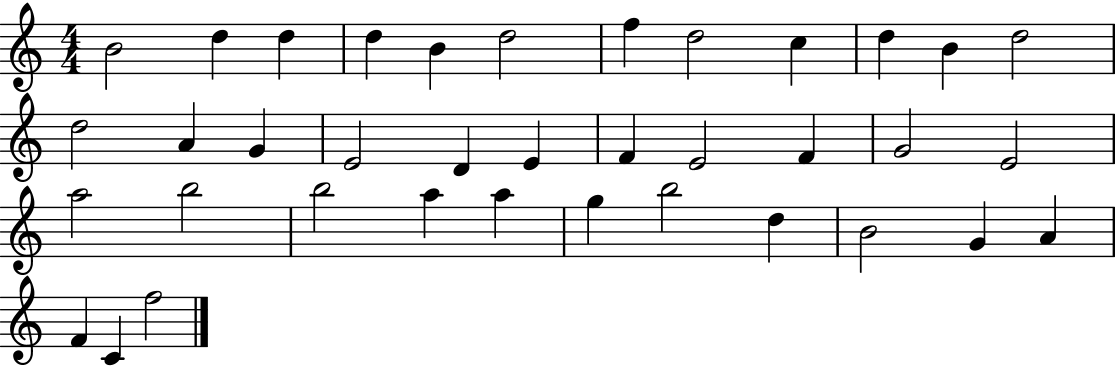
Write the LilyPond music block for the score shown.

{
  \clef treble
  \numericTimeSignature
  \time 4/4
  \key c \major
  b'2 d''4 d''4 | d''4 b'4 d''2 | f''4 d''2 c''4 | d''4 b'4 d''2 | \break d''2 a'4 g'4 | e'2 d'4 e'4 | f'4 e'2 f'4 | g'2 e'2 | \break a''2 b''2 | b''2 a''4 a''4 | g''4 b''2 d''4 | b'2 g'4 a'4 | \break f'4 c'4 f''2 | \bar "|."
}